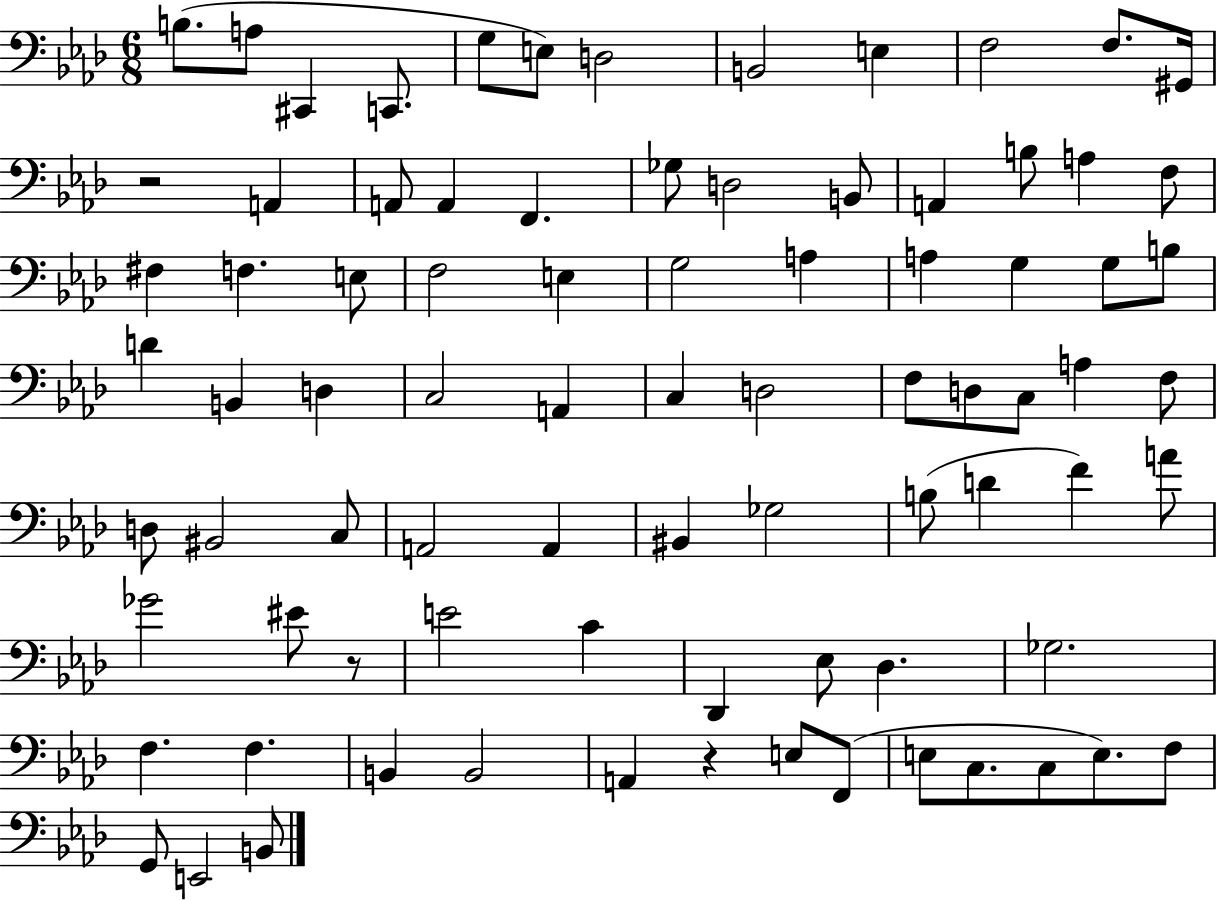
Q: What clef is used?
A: bass